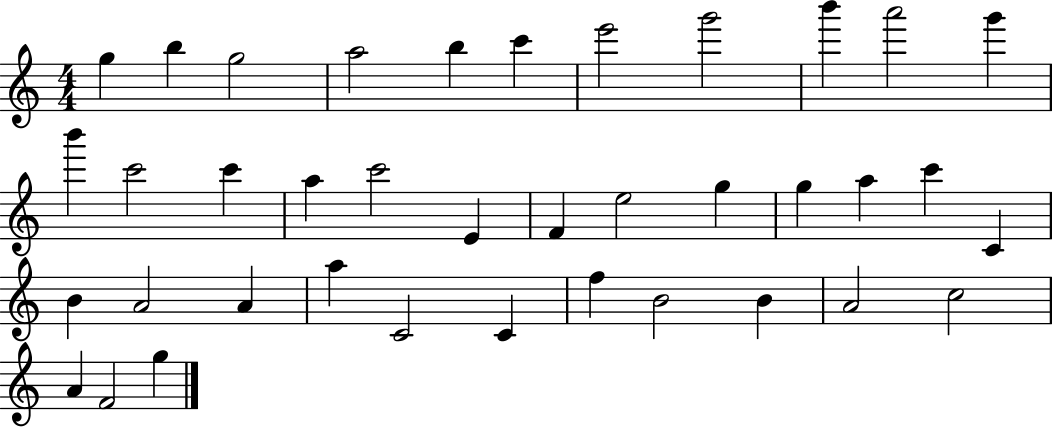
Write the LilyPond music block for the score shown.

{
  \clef treble
  \numericTimeSignature
  \time 4/4
  \key c \major
  g''4 b''4 g''2 | a''2 b''4 c'''4 | e'''2 g'''2 | b'''4 a'''2 g'''4 | \break b'''4 c'''2 c'''4 | a''4 c'''2 e'4 | f'4 e''2 g''4 | g''4 a''4 c'''4 c'4 | \break b'4 a'2 a'4 | a''4 c'2 c'4 | f''4 b'2 b'4 | a'2 c''2 | \break a'4 f'2 g''4 | \bar "|."
}